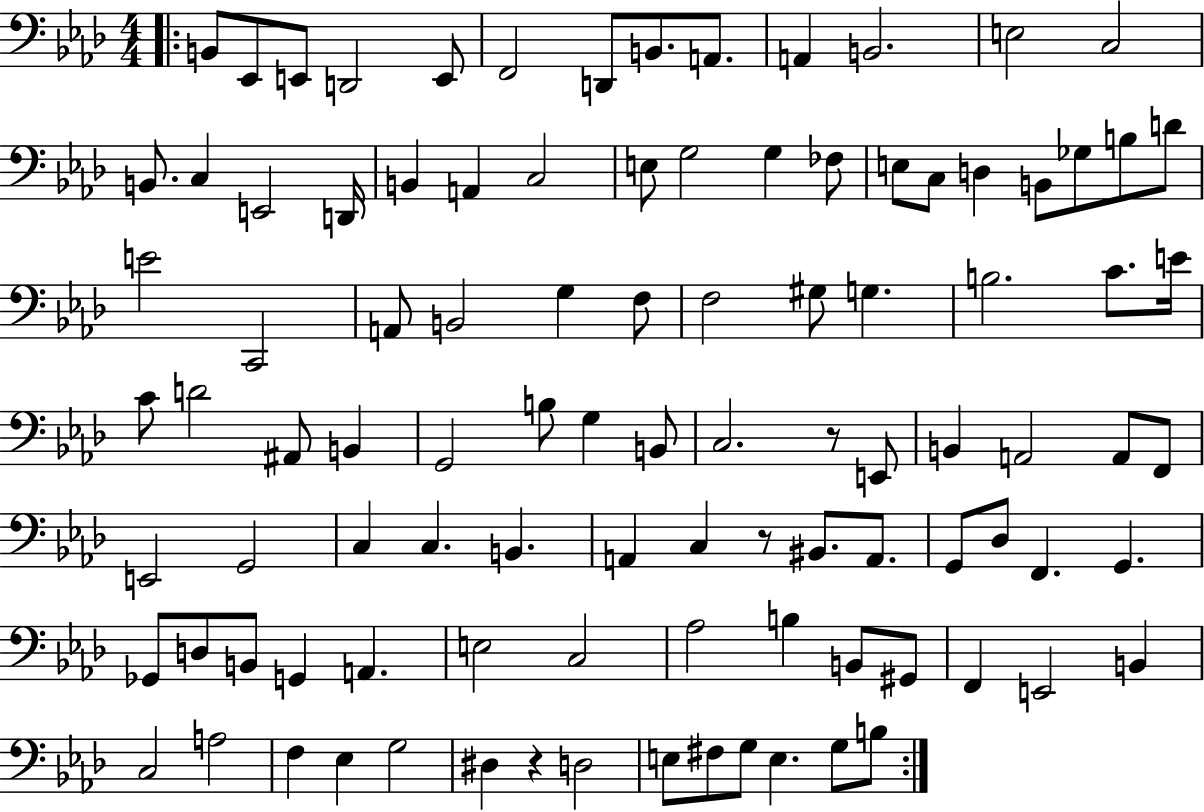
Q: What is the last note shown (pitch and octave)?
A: B3